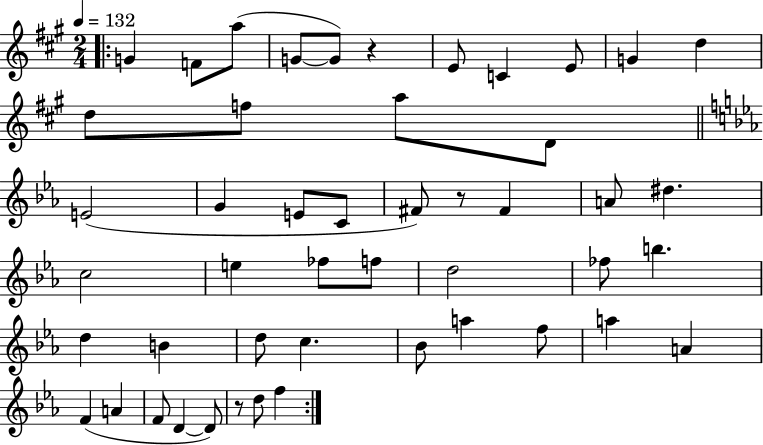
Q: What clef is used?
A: treble